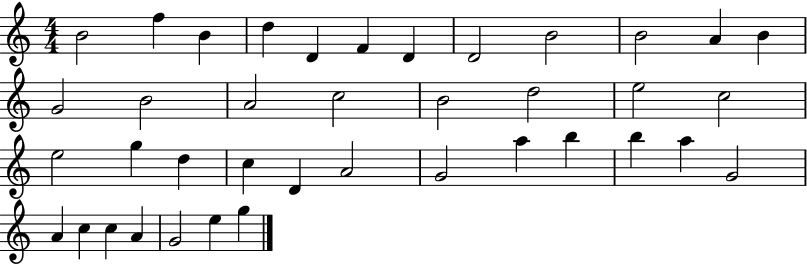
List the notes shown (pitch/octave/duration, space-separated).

B4/h F5/q B4/q D5/q D4/q F4/q D4/q D4/h B4/h B4/h A4/q B4/q G4/h B4/h A4/h C5/h B4/h D5/h E5/h C5/h E5/h G5/q D5/q C5/q D4/q A4/h G4/h A5/q B5/q B5/q A5/q G4/h A4/q C5/q C5/q A4/q G4/h E5/q G5/q